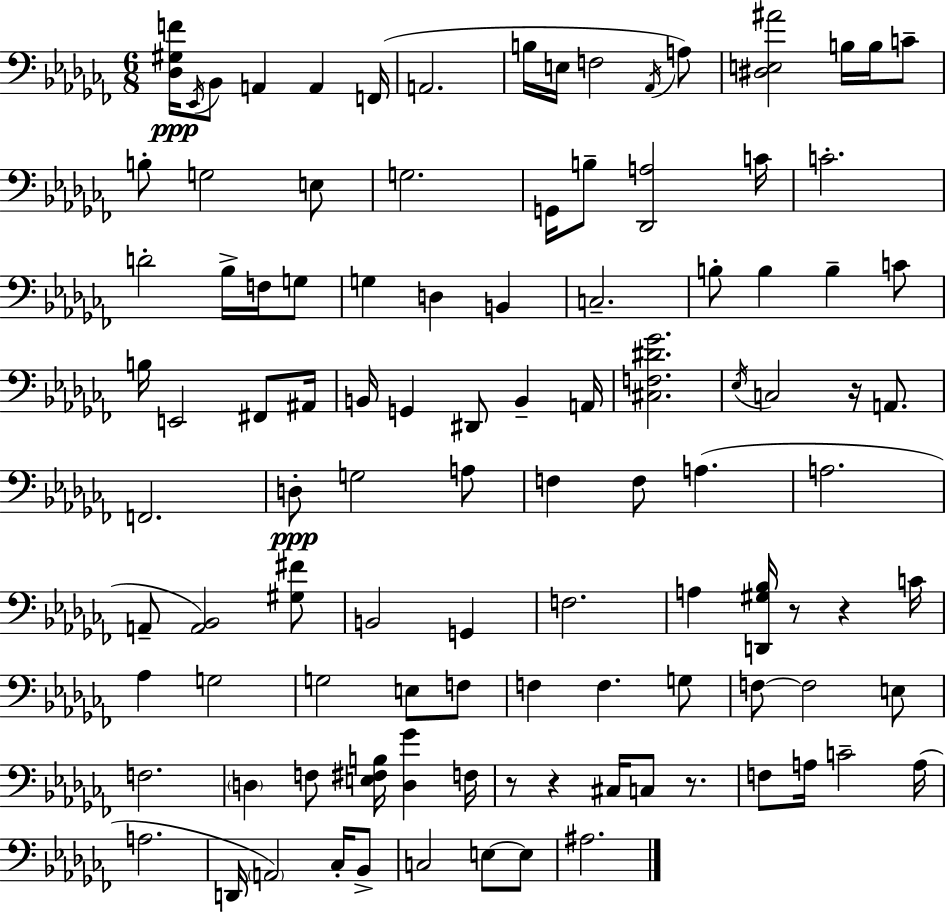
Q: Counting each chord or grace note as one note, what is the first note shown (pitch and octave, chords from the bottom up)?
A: [Db3,G#3,F4]